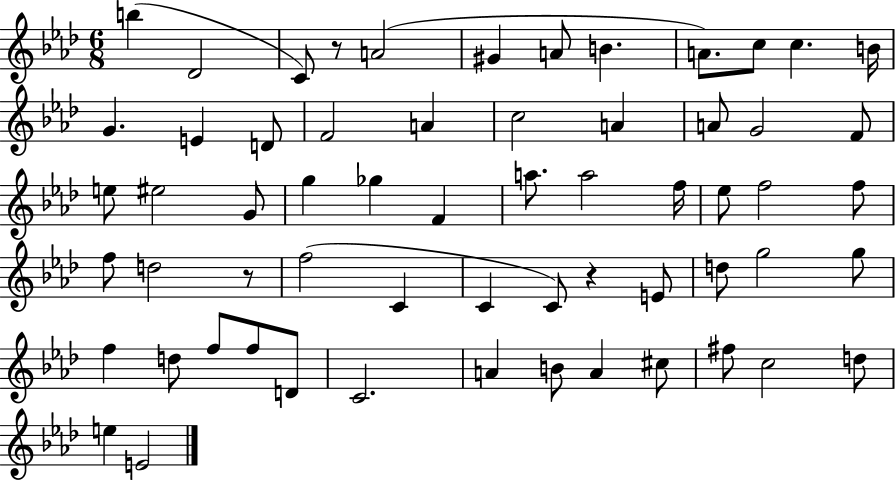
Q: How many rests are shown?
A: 3